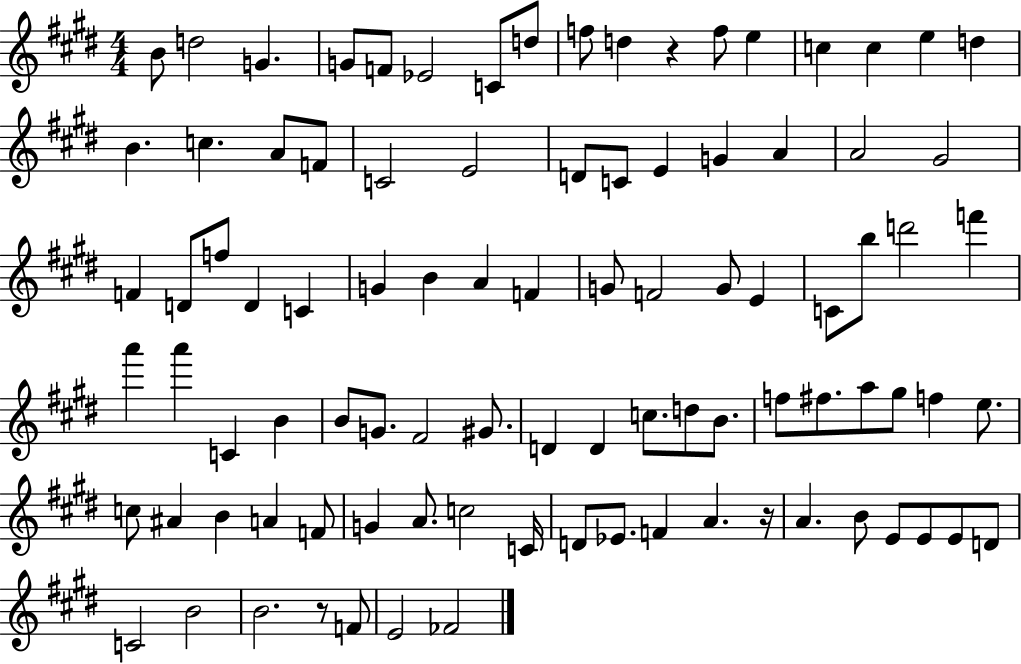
X:1
T:
M:4/4
L:1/8
K:E
B =d4 =G3 | =G =F _E4 =C =d | =f =d2 z2 =f e2 | =c2 =c2 e2 =d2 |
B3 =c3 A =F | =C4 E4 | =D =C E2 =G2 A2 | A4 G4 |
=F2 =D =f =D2 =C2 | =G2 B2 A2 =F2 | =G =F4 =G E2 | =C b =d'4 =f'2 |
a'2 a'2 =C2 B2 | B =G3/2 F4 ^G3/2 | =D2 =D2 =c3/2 =d B3/2 | =f ^f3/2 a g =f2 e3/2 |
=c ^A2 B2 =A2 =F | =G2 A3/2 =c4 =C/2 | =D _E3/2 =F2 A3 z/2 | A3 B E E E =D |
=C4 B4 | B6 z =F | E4 _F4 |]